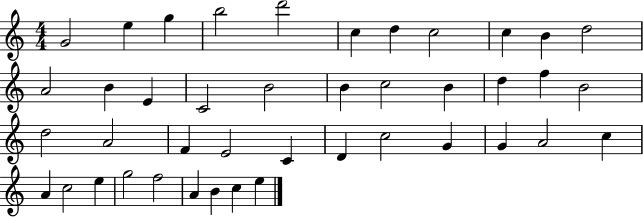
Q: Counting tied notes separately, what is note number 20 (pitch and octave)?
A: D5